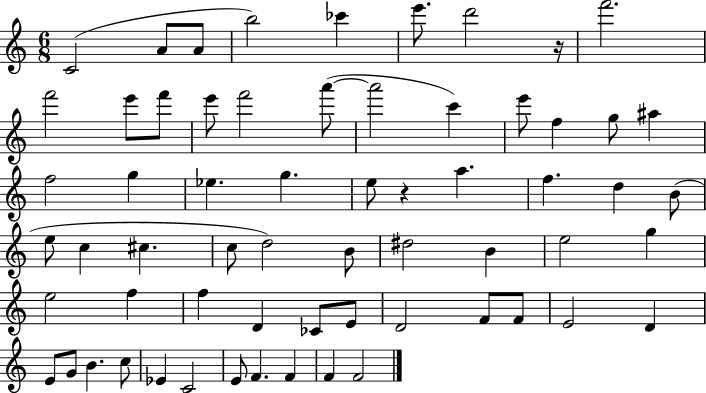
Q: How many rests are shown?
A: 2